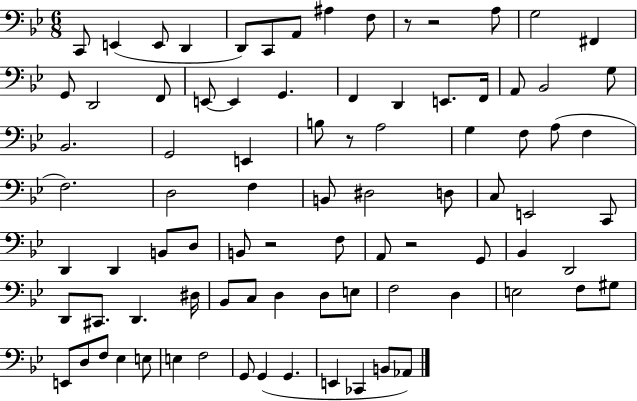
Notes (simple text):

C2/e E2/q E2/e D2/q D2/e C2/e A2/e A#3/q F3/e R/e R/h A3/e G3/h F#2/q G2/e D2/h F2/e E2/e E2/q G2/q. F2/q D2/q E2/e. F2/s A2/e Bb2/h G3/e Bb2/h. G2/h E2/q B3/e R/e A3/h G3/q F3/e A3/e F3/q F3/h. D3/h F3/q B2/e D#3/h D3/e C3/e E2/h C2/e D2/q D2/q B2/e D3/e B2/e R/h F3/e A2/e R/h G2/e Bb2/q D2/h D2/e C#2/e. D2/q. D#3/s Bb2/e C3/e D3/q D3/e E3/e F3/h D3/q E3/h F3/e G#3/e E2/e D3/e F3/e Eb3/q E3/e E3/q F3/h G2/e G2/q G2/q. E2/q Cb2/q B2/e Ab2/e